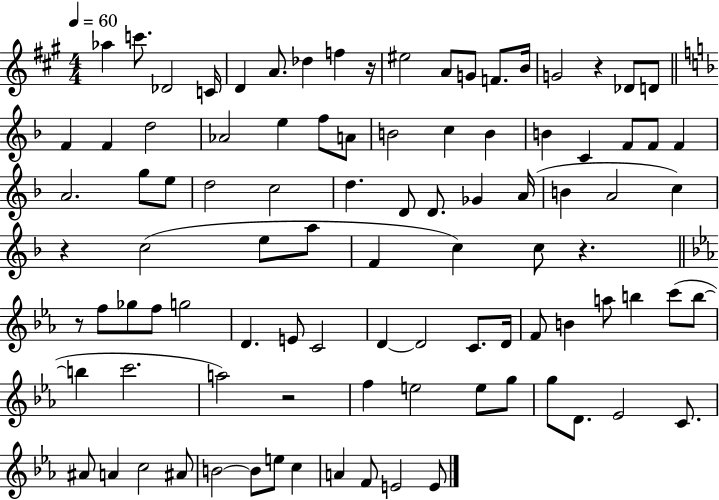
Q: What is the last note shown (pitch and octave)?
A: E4